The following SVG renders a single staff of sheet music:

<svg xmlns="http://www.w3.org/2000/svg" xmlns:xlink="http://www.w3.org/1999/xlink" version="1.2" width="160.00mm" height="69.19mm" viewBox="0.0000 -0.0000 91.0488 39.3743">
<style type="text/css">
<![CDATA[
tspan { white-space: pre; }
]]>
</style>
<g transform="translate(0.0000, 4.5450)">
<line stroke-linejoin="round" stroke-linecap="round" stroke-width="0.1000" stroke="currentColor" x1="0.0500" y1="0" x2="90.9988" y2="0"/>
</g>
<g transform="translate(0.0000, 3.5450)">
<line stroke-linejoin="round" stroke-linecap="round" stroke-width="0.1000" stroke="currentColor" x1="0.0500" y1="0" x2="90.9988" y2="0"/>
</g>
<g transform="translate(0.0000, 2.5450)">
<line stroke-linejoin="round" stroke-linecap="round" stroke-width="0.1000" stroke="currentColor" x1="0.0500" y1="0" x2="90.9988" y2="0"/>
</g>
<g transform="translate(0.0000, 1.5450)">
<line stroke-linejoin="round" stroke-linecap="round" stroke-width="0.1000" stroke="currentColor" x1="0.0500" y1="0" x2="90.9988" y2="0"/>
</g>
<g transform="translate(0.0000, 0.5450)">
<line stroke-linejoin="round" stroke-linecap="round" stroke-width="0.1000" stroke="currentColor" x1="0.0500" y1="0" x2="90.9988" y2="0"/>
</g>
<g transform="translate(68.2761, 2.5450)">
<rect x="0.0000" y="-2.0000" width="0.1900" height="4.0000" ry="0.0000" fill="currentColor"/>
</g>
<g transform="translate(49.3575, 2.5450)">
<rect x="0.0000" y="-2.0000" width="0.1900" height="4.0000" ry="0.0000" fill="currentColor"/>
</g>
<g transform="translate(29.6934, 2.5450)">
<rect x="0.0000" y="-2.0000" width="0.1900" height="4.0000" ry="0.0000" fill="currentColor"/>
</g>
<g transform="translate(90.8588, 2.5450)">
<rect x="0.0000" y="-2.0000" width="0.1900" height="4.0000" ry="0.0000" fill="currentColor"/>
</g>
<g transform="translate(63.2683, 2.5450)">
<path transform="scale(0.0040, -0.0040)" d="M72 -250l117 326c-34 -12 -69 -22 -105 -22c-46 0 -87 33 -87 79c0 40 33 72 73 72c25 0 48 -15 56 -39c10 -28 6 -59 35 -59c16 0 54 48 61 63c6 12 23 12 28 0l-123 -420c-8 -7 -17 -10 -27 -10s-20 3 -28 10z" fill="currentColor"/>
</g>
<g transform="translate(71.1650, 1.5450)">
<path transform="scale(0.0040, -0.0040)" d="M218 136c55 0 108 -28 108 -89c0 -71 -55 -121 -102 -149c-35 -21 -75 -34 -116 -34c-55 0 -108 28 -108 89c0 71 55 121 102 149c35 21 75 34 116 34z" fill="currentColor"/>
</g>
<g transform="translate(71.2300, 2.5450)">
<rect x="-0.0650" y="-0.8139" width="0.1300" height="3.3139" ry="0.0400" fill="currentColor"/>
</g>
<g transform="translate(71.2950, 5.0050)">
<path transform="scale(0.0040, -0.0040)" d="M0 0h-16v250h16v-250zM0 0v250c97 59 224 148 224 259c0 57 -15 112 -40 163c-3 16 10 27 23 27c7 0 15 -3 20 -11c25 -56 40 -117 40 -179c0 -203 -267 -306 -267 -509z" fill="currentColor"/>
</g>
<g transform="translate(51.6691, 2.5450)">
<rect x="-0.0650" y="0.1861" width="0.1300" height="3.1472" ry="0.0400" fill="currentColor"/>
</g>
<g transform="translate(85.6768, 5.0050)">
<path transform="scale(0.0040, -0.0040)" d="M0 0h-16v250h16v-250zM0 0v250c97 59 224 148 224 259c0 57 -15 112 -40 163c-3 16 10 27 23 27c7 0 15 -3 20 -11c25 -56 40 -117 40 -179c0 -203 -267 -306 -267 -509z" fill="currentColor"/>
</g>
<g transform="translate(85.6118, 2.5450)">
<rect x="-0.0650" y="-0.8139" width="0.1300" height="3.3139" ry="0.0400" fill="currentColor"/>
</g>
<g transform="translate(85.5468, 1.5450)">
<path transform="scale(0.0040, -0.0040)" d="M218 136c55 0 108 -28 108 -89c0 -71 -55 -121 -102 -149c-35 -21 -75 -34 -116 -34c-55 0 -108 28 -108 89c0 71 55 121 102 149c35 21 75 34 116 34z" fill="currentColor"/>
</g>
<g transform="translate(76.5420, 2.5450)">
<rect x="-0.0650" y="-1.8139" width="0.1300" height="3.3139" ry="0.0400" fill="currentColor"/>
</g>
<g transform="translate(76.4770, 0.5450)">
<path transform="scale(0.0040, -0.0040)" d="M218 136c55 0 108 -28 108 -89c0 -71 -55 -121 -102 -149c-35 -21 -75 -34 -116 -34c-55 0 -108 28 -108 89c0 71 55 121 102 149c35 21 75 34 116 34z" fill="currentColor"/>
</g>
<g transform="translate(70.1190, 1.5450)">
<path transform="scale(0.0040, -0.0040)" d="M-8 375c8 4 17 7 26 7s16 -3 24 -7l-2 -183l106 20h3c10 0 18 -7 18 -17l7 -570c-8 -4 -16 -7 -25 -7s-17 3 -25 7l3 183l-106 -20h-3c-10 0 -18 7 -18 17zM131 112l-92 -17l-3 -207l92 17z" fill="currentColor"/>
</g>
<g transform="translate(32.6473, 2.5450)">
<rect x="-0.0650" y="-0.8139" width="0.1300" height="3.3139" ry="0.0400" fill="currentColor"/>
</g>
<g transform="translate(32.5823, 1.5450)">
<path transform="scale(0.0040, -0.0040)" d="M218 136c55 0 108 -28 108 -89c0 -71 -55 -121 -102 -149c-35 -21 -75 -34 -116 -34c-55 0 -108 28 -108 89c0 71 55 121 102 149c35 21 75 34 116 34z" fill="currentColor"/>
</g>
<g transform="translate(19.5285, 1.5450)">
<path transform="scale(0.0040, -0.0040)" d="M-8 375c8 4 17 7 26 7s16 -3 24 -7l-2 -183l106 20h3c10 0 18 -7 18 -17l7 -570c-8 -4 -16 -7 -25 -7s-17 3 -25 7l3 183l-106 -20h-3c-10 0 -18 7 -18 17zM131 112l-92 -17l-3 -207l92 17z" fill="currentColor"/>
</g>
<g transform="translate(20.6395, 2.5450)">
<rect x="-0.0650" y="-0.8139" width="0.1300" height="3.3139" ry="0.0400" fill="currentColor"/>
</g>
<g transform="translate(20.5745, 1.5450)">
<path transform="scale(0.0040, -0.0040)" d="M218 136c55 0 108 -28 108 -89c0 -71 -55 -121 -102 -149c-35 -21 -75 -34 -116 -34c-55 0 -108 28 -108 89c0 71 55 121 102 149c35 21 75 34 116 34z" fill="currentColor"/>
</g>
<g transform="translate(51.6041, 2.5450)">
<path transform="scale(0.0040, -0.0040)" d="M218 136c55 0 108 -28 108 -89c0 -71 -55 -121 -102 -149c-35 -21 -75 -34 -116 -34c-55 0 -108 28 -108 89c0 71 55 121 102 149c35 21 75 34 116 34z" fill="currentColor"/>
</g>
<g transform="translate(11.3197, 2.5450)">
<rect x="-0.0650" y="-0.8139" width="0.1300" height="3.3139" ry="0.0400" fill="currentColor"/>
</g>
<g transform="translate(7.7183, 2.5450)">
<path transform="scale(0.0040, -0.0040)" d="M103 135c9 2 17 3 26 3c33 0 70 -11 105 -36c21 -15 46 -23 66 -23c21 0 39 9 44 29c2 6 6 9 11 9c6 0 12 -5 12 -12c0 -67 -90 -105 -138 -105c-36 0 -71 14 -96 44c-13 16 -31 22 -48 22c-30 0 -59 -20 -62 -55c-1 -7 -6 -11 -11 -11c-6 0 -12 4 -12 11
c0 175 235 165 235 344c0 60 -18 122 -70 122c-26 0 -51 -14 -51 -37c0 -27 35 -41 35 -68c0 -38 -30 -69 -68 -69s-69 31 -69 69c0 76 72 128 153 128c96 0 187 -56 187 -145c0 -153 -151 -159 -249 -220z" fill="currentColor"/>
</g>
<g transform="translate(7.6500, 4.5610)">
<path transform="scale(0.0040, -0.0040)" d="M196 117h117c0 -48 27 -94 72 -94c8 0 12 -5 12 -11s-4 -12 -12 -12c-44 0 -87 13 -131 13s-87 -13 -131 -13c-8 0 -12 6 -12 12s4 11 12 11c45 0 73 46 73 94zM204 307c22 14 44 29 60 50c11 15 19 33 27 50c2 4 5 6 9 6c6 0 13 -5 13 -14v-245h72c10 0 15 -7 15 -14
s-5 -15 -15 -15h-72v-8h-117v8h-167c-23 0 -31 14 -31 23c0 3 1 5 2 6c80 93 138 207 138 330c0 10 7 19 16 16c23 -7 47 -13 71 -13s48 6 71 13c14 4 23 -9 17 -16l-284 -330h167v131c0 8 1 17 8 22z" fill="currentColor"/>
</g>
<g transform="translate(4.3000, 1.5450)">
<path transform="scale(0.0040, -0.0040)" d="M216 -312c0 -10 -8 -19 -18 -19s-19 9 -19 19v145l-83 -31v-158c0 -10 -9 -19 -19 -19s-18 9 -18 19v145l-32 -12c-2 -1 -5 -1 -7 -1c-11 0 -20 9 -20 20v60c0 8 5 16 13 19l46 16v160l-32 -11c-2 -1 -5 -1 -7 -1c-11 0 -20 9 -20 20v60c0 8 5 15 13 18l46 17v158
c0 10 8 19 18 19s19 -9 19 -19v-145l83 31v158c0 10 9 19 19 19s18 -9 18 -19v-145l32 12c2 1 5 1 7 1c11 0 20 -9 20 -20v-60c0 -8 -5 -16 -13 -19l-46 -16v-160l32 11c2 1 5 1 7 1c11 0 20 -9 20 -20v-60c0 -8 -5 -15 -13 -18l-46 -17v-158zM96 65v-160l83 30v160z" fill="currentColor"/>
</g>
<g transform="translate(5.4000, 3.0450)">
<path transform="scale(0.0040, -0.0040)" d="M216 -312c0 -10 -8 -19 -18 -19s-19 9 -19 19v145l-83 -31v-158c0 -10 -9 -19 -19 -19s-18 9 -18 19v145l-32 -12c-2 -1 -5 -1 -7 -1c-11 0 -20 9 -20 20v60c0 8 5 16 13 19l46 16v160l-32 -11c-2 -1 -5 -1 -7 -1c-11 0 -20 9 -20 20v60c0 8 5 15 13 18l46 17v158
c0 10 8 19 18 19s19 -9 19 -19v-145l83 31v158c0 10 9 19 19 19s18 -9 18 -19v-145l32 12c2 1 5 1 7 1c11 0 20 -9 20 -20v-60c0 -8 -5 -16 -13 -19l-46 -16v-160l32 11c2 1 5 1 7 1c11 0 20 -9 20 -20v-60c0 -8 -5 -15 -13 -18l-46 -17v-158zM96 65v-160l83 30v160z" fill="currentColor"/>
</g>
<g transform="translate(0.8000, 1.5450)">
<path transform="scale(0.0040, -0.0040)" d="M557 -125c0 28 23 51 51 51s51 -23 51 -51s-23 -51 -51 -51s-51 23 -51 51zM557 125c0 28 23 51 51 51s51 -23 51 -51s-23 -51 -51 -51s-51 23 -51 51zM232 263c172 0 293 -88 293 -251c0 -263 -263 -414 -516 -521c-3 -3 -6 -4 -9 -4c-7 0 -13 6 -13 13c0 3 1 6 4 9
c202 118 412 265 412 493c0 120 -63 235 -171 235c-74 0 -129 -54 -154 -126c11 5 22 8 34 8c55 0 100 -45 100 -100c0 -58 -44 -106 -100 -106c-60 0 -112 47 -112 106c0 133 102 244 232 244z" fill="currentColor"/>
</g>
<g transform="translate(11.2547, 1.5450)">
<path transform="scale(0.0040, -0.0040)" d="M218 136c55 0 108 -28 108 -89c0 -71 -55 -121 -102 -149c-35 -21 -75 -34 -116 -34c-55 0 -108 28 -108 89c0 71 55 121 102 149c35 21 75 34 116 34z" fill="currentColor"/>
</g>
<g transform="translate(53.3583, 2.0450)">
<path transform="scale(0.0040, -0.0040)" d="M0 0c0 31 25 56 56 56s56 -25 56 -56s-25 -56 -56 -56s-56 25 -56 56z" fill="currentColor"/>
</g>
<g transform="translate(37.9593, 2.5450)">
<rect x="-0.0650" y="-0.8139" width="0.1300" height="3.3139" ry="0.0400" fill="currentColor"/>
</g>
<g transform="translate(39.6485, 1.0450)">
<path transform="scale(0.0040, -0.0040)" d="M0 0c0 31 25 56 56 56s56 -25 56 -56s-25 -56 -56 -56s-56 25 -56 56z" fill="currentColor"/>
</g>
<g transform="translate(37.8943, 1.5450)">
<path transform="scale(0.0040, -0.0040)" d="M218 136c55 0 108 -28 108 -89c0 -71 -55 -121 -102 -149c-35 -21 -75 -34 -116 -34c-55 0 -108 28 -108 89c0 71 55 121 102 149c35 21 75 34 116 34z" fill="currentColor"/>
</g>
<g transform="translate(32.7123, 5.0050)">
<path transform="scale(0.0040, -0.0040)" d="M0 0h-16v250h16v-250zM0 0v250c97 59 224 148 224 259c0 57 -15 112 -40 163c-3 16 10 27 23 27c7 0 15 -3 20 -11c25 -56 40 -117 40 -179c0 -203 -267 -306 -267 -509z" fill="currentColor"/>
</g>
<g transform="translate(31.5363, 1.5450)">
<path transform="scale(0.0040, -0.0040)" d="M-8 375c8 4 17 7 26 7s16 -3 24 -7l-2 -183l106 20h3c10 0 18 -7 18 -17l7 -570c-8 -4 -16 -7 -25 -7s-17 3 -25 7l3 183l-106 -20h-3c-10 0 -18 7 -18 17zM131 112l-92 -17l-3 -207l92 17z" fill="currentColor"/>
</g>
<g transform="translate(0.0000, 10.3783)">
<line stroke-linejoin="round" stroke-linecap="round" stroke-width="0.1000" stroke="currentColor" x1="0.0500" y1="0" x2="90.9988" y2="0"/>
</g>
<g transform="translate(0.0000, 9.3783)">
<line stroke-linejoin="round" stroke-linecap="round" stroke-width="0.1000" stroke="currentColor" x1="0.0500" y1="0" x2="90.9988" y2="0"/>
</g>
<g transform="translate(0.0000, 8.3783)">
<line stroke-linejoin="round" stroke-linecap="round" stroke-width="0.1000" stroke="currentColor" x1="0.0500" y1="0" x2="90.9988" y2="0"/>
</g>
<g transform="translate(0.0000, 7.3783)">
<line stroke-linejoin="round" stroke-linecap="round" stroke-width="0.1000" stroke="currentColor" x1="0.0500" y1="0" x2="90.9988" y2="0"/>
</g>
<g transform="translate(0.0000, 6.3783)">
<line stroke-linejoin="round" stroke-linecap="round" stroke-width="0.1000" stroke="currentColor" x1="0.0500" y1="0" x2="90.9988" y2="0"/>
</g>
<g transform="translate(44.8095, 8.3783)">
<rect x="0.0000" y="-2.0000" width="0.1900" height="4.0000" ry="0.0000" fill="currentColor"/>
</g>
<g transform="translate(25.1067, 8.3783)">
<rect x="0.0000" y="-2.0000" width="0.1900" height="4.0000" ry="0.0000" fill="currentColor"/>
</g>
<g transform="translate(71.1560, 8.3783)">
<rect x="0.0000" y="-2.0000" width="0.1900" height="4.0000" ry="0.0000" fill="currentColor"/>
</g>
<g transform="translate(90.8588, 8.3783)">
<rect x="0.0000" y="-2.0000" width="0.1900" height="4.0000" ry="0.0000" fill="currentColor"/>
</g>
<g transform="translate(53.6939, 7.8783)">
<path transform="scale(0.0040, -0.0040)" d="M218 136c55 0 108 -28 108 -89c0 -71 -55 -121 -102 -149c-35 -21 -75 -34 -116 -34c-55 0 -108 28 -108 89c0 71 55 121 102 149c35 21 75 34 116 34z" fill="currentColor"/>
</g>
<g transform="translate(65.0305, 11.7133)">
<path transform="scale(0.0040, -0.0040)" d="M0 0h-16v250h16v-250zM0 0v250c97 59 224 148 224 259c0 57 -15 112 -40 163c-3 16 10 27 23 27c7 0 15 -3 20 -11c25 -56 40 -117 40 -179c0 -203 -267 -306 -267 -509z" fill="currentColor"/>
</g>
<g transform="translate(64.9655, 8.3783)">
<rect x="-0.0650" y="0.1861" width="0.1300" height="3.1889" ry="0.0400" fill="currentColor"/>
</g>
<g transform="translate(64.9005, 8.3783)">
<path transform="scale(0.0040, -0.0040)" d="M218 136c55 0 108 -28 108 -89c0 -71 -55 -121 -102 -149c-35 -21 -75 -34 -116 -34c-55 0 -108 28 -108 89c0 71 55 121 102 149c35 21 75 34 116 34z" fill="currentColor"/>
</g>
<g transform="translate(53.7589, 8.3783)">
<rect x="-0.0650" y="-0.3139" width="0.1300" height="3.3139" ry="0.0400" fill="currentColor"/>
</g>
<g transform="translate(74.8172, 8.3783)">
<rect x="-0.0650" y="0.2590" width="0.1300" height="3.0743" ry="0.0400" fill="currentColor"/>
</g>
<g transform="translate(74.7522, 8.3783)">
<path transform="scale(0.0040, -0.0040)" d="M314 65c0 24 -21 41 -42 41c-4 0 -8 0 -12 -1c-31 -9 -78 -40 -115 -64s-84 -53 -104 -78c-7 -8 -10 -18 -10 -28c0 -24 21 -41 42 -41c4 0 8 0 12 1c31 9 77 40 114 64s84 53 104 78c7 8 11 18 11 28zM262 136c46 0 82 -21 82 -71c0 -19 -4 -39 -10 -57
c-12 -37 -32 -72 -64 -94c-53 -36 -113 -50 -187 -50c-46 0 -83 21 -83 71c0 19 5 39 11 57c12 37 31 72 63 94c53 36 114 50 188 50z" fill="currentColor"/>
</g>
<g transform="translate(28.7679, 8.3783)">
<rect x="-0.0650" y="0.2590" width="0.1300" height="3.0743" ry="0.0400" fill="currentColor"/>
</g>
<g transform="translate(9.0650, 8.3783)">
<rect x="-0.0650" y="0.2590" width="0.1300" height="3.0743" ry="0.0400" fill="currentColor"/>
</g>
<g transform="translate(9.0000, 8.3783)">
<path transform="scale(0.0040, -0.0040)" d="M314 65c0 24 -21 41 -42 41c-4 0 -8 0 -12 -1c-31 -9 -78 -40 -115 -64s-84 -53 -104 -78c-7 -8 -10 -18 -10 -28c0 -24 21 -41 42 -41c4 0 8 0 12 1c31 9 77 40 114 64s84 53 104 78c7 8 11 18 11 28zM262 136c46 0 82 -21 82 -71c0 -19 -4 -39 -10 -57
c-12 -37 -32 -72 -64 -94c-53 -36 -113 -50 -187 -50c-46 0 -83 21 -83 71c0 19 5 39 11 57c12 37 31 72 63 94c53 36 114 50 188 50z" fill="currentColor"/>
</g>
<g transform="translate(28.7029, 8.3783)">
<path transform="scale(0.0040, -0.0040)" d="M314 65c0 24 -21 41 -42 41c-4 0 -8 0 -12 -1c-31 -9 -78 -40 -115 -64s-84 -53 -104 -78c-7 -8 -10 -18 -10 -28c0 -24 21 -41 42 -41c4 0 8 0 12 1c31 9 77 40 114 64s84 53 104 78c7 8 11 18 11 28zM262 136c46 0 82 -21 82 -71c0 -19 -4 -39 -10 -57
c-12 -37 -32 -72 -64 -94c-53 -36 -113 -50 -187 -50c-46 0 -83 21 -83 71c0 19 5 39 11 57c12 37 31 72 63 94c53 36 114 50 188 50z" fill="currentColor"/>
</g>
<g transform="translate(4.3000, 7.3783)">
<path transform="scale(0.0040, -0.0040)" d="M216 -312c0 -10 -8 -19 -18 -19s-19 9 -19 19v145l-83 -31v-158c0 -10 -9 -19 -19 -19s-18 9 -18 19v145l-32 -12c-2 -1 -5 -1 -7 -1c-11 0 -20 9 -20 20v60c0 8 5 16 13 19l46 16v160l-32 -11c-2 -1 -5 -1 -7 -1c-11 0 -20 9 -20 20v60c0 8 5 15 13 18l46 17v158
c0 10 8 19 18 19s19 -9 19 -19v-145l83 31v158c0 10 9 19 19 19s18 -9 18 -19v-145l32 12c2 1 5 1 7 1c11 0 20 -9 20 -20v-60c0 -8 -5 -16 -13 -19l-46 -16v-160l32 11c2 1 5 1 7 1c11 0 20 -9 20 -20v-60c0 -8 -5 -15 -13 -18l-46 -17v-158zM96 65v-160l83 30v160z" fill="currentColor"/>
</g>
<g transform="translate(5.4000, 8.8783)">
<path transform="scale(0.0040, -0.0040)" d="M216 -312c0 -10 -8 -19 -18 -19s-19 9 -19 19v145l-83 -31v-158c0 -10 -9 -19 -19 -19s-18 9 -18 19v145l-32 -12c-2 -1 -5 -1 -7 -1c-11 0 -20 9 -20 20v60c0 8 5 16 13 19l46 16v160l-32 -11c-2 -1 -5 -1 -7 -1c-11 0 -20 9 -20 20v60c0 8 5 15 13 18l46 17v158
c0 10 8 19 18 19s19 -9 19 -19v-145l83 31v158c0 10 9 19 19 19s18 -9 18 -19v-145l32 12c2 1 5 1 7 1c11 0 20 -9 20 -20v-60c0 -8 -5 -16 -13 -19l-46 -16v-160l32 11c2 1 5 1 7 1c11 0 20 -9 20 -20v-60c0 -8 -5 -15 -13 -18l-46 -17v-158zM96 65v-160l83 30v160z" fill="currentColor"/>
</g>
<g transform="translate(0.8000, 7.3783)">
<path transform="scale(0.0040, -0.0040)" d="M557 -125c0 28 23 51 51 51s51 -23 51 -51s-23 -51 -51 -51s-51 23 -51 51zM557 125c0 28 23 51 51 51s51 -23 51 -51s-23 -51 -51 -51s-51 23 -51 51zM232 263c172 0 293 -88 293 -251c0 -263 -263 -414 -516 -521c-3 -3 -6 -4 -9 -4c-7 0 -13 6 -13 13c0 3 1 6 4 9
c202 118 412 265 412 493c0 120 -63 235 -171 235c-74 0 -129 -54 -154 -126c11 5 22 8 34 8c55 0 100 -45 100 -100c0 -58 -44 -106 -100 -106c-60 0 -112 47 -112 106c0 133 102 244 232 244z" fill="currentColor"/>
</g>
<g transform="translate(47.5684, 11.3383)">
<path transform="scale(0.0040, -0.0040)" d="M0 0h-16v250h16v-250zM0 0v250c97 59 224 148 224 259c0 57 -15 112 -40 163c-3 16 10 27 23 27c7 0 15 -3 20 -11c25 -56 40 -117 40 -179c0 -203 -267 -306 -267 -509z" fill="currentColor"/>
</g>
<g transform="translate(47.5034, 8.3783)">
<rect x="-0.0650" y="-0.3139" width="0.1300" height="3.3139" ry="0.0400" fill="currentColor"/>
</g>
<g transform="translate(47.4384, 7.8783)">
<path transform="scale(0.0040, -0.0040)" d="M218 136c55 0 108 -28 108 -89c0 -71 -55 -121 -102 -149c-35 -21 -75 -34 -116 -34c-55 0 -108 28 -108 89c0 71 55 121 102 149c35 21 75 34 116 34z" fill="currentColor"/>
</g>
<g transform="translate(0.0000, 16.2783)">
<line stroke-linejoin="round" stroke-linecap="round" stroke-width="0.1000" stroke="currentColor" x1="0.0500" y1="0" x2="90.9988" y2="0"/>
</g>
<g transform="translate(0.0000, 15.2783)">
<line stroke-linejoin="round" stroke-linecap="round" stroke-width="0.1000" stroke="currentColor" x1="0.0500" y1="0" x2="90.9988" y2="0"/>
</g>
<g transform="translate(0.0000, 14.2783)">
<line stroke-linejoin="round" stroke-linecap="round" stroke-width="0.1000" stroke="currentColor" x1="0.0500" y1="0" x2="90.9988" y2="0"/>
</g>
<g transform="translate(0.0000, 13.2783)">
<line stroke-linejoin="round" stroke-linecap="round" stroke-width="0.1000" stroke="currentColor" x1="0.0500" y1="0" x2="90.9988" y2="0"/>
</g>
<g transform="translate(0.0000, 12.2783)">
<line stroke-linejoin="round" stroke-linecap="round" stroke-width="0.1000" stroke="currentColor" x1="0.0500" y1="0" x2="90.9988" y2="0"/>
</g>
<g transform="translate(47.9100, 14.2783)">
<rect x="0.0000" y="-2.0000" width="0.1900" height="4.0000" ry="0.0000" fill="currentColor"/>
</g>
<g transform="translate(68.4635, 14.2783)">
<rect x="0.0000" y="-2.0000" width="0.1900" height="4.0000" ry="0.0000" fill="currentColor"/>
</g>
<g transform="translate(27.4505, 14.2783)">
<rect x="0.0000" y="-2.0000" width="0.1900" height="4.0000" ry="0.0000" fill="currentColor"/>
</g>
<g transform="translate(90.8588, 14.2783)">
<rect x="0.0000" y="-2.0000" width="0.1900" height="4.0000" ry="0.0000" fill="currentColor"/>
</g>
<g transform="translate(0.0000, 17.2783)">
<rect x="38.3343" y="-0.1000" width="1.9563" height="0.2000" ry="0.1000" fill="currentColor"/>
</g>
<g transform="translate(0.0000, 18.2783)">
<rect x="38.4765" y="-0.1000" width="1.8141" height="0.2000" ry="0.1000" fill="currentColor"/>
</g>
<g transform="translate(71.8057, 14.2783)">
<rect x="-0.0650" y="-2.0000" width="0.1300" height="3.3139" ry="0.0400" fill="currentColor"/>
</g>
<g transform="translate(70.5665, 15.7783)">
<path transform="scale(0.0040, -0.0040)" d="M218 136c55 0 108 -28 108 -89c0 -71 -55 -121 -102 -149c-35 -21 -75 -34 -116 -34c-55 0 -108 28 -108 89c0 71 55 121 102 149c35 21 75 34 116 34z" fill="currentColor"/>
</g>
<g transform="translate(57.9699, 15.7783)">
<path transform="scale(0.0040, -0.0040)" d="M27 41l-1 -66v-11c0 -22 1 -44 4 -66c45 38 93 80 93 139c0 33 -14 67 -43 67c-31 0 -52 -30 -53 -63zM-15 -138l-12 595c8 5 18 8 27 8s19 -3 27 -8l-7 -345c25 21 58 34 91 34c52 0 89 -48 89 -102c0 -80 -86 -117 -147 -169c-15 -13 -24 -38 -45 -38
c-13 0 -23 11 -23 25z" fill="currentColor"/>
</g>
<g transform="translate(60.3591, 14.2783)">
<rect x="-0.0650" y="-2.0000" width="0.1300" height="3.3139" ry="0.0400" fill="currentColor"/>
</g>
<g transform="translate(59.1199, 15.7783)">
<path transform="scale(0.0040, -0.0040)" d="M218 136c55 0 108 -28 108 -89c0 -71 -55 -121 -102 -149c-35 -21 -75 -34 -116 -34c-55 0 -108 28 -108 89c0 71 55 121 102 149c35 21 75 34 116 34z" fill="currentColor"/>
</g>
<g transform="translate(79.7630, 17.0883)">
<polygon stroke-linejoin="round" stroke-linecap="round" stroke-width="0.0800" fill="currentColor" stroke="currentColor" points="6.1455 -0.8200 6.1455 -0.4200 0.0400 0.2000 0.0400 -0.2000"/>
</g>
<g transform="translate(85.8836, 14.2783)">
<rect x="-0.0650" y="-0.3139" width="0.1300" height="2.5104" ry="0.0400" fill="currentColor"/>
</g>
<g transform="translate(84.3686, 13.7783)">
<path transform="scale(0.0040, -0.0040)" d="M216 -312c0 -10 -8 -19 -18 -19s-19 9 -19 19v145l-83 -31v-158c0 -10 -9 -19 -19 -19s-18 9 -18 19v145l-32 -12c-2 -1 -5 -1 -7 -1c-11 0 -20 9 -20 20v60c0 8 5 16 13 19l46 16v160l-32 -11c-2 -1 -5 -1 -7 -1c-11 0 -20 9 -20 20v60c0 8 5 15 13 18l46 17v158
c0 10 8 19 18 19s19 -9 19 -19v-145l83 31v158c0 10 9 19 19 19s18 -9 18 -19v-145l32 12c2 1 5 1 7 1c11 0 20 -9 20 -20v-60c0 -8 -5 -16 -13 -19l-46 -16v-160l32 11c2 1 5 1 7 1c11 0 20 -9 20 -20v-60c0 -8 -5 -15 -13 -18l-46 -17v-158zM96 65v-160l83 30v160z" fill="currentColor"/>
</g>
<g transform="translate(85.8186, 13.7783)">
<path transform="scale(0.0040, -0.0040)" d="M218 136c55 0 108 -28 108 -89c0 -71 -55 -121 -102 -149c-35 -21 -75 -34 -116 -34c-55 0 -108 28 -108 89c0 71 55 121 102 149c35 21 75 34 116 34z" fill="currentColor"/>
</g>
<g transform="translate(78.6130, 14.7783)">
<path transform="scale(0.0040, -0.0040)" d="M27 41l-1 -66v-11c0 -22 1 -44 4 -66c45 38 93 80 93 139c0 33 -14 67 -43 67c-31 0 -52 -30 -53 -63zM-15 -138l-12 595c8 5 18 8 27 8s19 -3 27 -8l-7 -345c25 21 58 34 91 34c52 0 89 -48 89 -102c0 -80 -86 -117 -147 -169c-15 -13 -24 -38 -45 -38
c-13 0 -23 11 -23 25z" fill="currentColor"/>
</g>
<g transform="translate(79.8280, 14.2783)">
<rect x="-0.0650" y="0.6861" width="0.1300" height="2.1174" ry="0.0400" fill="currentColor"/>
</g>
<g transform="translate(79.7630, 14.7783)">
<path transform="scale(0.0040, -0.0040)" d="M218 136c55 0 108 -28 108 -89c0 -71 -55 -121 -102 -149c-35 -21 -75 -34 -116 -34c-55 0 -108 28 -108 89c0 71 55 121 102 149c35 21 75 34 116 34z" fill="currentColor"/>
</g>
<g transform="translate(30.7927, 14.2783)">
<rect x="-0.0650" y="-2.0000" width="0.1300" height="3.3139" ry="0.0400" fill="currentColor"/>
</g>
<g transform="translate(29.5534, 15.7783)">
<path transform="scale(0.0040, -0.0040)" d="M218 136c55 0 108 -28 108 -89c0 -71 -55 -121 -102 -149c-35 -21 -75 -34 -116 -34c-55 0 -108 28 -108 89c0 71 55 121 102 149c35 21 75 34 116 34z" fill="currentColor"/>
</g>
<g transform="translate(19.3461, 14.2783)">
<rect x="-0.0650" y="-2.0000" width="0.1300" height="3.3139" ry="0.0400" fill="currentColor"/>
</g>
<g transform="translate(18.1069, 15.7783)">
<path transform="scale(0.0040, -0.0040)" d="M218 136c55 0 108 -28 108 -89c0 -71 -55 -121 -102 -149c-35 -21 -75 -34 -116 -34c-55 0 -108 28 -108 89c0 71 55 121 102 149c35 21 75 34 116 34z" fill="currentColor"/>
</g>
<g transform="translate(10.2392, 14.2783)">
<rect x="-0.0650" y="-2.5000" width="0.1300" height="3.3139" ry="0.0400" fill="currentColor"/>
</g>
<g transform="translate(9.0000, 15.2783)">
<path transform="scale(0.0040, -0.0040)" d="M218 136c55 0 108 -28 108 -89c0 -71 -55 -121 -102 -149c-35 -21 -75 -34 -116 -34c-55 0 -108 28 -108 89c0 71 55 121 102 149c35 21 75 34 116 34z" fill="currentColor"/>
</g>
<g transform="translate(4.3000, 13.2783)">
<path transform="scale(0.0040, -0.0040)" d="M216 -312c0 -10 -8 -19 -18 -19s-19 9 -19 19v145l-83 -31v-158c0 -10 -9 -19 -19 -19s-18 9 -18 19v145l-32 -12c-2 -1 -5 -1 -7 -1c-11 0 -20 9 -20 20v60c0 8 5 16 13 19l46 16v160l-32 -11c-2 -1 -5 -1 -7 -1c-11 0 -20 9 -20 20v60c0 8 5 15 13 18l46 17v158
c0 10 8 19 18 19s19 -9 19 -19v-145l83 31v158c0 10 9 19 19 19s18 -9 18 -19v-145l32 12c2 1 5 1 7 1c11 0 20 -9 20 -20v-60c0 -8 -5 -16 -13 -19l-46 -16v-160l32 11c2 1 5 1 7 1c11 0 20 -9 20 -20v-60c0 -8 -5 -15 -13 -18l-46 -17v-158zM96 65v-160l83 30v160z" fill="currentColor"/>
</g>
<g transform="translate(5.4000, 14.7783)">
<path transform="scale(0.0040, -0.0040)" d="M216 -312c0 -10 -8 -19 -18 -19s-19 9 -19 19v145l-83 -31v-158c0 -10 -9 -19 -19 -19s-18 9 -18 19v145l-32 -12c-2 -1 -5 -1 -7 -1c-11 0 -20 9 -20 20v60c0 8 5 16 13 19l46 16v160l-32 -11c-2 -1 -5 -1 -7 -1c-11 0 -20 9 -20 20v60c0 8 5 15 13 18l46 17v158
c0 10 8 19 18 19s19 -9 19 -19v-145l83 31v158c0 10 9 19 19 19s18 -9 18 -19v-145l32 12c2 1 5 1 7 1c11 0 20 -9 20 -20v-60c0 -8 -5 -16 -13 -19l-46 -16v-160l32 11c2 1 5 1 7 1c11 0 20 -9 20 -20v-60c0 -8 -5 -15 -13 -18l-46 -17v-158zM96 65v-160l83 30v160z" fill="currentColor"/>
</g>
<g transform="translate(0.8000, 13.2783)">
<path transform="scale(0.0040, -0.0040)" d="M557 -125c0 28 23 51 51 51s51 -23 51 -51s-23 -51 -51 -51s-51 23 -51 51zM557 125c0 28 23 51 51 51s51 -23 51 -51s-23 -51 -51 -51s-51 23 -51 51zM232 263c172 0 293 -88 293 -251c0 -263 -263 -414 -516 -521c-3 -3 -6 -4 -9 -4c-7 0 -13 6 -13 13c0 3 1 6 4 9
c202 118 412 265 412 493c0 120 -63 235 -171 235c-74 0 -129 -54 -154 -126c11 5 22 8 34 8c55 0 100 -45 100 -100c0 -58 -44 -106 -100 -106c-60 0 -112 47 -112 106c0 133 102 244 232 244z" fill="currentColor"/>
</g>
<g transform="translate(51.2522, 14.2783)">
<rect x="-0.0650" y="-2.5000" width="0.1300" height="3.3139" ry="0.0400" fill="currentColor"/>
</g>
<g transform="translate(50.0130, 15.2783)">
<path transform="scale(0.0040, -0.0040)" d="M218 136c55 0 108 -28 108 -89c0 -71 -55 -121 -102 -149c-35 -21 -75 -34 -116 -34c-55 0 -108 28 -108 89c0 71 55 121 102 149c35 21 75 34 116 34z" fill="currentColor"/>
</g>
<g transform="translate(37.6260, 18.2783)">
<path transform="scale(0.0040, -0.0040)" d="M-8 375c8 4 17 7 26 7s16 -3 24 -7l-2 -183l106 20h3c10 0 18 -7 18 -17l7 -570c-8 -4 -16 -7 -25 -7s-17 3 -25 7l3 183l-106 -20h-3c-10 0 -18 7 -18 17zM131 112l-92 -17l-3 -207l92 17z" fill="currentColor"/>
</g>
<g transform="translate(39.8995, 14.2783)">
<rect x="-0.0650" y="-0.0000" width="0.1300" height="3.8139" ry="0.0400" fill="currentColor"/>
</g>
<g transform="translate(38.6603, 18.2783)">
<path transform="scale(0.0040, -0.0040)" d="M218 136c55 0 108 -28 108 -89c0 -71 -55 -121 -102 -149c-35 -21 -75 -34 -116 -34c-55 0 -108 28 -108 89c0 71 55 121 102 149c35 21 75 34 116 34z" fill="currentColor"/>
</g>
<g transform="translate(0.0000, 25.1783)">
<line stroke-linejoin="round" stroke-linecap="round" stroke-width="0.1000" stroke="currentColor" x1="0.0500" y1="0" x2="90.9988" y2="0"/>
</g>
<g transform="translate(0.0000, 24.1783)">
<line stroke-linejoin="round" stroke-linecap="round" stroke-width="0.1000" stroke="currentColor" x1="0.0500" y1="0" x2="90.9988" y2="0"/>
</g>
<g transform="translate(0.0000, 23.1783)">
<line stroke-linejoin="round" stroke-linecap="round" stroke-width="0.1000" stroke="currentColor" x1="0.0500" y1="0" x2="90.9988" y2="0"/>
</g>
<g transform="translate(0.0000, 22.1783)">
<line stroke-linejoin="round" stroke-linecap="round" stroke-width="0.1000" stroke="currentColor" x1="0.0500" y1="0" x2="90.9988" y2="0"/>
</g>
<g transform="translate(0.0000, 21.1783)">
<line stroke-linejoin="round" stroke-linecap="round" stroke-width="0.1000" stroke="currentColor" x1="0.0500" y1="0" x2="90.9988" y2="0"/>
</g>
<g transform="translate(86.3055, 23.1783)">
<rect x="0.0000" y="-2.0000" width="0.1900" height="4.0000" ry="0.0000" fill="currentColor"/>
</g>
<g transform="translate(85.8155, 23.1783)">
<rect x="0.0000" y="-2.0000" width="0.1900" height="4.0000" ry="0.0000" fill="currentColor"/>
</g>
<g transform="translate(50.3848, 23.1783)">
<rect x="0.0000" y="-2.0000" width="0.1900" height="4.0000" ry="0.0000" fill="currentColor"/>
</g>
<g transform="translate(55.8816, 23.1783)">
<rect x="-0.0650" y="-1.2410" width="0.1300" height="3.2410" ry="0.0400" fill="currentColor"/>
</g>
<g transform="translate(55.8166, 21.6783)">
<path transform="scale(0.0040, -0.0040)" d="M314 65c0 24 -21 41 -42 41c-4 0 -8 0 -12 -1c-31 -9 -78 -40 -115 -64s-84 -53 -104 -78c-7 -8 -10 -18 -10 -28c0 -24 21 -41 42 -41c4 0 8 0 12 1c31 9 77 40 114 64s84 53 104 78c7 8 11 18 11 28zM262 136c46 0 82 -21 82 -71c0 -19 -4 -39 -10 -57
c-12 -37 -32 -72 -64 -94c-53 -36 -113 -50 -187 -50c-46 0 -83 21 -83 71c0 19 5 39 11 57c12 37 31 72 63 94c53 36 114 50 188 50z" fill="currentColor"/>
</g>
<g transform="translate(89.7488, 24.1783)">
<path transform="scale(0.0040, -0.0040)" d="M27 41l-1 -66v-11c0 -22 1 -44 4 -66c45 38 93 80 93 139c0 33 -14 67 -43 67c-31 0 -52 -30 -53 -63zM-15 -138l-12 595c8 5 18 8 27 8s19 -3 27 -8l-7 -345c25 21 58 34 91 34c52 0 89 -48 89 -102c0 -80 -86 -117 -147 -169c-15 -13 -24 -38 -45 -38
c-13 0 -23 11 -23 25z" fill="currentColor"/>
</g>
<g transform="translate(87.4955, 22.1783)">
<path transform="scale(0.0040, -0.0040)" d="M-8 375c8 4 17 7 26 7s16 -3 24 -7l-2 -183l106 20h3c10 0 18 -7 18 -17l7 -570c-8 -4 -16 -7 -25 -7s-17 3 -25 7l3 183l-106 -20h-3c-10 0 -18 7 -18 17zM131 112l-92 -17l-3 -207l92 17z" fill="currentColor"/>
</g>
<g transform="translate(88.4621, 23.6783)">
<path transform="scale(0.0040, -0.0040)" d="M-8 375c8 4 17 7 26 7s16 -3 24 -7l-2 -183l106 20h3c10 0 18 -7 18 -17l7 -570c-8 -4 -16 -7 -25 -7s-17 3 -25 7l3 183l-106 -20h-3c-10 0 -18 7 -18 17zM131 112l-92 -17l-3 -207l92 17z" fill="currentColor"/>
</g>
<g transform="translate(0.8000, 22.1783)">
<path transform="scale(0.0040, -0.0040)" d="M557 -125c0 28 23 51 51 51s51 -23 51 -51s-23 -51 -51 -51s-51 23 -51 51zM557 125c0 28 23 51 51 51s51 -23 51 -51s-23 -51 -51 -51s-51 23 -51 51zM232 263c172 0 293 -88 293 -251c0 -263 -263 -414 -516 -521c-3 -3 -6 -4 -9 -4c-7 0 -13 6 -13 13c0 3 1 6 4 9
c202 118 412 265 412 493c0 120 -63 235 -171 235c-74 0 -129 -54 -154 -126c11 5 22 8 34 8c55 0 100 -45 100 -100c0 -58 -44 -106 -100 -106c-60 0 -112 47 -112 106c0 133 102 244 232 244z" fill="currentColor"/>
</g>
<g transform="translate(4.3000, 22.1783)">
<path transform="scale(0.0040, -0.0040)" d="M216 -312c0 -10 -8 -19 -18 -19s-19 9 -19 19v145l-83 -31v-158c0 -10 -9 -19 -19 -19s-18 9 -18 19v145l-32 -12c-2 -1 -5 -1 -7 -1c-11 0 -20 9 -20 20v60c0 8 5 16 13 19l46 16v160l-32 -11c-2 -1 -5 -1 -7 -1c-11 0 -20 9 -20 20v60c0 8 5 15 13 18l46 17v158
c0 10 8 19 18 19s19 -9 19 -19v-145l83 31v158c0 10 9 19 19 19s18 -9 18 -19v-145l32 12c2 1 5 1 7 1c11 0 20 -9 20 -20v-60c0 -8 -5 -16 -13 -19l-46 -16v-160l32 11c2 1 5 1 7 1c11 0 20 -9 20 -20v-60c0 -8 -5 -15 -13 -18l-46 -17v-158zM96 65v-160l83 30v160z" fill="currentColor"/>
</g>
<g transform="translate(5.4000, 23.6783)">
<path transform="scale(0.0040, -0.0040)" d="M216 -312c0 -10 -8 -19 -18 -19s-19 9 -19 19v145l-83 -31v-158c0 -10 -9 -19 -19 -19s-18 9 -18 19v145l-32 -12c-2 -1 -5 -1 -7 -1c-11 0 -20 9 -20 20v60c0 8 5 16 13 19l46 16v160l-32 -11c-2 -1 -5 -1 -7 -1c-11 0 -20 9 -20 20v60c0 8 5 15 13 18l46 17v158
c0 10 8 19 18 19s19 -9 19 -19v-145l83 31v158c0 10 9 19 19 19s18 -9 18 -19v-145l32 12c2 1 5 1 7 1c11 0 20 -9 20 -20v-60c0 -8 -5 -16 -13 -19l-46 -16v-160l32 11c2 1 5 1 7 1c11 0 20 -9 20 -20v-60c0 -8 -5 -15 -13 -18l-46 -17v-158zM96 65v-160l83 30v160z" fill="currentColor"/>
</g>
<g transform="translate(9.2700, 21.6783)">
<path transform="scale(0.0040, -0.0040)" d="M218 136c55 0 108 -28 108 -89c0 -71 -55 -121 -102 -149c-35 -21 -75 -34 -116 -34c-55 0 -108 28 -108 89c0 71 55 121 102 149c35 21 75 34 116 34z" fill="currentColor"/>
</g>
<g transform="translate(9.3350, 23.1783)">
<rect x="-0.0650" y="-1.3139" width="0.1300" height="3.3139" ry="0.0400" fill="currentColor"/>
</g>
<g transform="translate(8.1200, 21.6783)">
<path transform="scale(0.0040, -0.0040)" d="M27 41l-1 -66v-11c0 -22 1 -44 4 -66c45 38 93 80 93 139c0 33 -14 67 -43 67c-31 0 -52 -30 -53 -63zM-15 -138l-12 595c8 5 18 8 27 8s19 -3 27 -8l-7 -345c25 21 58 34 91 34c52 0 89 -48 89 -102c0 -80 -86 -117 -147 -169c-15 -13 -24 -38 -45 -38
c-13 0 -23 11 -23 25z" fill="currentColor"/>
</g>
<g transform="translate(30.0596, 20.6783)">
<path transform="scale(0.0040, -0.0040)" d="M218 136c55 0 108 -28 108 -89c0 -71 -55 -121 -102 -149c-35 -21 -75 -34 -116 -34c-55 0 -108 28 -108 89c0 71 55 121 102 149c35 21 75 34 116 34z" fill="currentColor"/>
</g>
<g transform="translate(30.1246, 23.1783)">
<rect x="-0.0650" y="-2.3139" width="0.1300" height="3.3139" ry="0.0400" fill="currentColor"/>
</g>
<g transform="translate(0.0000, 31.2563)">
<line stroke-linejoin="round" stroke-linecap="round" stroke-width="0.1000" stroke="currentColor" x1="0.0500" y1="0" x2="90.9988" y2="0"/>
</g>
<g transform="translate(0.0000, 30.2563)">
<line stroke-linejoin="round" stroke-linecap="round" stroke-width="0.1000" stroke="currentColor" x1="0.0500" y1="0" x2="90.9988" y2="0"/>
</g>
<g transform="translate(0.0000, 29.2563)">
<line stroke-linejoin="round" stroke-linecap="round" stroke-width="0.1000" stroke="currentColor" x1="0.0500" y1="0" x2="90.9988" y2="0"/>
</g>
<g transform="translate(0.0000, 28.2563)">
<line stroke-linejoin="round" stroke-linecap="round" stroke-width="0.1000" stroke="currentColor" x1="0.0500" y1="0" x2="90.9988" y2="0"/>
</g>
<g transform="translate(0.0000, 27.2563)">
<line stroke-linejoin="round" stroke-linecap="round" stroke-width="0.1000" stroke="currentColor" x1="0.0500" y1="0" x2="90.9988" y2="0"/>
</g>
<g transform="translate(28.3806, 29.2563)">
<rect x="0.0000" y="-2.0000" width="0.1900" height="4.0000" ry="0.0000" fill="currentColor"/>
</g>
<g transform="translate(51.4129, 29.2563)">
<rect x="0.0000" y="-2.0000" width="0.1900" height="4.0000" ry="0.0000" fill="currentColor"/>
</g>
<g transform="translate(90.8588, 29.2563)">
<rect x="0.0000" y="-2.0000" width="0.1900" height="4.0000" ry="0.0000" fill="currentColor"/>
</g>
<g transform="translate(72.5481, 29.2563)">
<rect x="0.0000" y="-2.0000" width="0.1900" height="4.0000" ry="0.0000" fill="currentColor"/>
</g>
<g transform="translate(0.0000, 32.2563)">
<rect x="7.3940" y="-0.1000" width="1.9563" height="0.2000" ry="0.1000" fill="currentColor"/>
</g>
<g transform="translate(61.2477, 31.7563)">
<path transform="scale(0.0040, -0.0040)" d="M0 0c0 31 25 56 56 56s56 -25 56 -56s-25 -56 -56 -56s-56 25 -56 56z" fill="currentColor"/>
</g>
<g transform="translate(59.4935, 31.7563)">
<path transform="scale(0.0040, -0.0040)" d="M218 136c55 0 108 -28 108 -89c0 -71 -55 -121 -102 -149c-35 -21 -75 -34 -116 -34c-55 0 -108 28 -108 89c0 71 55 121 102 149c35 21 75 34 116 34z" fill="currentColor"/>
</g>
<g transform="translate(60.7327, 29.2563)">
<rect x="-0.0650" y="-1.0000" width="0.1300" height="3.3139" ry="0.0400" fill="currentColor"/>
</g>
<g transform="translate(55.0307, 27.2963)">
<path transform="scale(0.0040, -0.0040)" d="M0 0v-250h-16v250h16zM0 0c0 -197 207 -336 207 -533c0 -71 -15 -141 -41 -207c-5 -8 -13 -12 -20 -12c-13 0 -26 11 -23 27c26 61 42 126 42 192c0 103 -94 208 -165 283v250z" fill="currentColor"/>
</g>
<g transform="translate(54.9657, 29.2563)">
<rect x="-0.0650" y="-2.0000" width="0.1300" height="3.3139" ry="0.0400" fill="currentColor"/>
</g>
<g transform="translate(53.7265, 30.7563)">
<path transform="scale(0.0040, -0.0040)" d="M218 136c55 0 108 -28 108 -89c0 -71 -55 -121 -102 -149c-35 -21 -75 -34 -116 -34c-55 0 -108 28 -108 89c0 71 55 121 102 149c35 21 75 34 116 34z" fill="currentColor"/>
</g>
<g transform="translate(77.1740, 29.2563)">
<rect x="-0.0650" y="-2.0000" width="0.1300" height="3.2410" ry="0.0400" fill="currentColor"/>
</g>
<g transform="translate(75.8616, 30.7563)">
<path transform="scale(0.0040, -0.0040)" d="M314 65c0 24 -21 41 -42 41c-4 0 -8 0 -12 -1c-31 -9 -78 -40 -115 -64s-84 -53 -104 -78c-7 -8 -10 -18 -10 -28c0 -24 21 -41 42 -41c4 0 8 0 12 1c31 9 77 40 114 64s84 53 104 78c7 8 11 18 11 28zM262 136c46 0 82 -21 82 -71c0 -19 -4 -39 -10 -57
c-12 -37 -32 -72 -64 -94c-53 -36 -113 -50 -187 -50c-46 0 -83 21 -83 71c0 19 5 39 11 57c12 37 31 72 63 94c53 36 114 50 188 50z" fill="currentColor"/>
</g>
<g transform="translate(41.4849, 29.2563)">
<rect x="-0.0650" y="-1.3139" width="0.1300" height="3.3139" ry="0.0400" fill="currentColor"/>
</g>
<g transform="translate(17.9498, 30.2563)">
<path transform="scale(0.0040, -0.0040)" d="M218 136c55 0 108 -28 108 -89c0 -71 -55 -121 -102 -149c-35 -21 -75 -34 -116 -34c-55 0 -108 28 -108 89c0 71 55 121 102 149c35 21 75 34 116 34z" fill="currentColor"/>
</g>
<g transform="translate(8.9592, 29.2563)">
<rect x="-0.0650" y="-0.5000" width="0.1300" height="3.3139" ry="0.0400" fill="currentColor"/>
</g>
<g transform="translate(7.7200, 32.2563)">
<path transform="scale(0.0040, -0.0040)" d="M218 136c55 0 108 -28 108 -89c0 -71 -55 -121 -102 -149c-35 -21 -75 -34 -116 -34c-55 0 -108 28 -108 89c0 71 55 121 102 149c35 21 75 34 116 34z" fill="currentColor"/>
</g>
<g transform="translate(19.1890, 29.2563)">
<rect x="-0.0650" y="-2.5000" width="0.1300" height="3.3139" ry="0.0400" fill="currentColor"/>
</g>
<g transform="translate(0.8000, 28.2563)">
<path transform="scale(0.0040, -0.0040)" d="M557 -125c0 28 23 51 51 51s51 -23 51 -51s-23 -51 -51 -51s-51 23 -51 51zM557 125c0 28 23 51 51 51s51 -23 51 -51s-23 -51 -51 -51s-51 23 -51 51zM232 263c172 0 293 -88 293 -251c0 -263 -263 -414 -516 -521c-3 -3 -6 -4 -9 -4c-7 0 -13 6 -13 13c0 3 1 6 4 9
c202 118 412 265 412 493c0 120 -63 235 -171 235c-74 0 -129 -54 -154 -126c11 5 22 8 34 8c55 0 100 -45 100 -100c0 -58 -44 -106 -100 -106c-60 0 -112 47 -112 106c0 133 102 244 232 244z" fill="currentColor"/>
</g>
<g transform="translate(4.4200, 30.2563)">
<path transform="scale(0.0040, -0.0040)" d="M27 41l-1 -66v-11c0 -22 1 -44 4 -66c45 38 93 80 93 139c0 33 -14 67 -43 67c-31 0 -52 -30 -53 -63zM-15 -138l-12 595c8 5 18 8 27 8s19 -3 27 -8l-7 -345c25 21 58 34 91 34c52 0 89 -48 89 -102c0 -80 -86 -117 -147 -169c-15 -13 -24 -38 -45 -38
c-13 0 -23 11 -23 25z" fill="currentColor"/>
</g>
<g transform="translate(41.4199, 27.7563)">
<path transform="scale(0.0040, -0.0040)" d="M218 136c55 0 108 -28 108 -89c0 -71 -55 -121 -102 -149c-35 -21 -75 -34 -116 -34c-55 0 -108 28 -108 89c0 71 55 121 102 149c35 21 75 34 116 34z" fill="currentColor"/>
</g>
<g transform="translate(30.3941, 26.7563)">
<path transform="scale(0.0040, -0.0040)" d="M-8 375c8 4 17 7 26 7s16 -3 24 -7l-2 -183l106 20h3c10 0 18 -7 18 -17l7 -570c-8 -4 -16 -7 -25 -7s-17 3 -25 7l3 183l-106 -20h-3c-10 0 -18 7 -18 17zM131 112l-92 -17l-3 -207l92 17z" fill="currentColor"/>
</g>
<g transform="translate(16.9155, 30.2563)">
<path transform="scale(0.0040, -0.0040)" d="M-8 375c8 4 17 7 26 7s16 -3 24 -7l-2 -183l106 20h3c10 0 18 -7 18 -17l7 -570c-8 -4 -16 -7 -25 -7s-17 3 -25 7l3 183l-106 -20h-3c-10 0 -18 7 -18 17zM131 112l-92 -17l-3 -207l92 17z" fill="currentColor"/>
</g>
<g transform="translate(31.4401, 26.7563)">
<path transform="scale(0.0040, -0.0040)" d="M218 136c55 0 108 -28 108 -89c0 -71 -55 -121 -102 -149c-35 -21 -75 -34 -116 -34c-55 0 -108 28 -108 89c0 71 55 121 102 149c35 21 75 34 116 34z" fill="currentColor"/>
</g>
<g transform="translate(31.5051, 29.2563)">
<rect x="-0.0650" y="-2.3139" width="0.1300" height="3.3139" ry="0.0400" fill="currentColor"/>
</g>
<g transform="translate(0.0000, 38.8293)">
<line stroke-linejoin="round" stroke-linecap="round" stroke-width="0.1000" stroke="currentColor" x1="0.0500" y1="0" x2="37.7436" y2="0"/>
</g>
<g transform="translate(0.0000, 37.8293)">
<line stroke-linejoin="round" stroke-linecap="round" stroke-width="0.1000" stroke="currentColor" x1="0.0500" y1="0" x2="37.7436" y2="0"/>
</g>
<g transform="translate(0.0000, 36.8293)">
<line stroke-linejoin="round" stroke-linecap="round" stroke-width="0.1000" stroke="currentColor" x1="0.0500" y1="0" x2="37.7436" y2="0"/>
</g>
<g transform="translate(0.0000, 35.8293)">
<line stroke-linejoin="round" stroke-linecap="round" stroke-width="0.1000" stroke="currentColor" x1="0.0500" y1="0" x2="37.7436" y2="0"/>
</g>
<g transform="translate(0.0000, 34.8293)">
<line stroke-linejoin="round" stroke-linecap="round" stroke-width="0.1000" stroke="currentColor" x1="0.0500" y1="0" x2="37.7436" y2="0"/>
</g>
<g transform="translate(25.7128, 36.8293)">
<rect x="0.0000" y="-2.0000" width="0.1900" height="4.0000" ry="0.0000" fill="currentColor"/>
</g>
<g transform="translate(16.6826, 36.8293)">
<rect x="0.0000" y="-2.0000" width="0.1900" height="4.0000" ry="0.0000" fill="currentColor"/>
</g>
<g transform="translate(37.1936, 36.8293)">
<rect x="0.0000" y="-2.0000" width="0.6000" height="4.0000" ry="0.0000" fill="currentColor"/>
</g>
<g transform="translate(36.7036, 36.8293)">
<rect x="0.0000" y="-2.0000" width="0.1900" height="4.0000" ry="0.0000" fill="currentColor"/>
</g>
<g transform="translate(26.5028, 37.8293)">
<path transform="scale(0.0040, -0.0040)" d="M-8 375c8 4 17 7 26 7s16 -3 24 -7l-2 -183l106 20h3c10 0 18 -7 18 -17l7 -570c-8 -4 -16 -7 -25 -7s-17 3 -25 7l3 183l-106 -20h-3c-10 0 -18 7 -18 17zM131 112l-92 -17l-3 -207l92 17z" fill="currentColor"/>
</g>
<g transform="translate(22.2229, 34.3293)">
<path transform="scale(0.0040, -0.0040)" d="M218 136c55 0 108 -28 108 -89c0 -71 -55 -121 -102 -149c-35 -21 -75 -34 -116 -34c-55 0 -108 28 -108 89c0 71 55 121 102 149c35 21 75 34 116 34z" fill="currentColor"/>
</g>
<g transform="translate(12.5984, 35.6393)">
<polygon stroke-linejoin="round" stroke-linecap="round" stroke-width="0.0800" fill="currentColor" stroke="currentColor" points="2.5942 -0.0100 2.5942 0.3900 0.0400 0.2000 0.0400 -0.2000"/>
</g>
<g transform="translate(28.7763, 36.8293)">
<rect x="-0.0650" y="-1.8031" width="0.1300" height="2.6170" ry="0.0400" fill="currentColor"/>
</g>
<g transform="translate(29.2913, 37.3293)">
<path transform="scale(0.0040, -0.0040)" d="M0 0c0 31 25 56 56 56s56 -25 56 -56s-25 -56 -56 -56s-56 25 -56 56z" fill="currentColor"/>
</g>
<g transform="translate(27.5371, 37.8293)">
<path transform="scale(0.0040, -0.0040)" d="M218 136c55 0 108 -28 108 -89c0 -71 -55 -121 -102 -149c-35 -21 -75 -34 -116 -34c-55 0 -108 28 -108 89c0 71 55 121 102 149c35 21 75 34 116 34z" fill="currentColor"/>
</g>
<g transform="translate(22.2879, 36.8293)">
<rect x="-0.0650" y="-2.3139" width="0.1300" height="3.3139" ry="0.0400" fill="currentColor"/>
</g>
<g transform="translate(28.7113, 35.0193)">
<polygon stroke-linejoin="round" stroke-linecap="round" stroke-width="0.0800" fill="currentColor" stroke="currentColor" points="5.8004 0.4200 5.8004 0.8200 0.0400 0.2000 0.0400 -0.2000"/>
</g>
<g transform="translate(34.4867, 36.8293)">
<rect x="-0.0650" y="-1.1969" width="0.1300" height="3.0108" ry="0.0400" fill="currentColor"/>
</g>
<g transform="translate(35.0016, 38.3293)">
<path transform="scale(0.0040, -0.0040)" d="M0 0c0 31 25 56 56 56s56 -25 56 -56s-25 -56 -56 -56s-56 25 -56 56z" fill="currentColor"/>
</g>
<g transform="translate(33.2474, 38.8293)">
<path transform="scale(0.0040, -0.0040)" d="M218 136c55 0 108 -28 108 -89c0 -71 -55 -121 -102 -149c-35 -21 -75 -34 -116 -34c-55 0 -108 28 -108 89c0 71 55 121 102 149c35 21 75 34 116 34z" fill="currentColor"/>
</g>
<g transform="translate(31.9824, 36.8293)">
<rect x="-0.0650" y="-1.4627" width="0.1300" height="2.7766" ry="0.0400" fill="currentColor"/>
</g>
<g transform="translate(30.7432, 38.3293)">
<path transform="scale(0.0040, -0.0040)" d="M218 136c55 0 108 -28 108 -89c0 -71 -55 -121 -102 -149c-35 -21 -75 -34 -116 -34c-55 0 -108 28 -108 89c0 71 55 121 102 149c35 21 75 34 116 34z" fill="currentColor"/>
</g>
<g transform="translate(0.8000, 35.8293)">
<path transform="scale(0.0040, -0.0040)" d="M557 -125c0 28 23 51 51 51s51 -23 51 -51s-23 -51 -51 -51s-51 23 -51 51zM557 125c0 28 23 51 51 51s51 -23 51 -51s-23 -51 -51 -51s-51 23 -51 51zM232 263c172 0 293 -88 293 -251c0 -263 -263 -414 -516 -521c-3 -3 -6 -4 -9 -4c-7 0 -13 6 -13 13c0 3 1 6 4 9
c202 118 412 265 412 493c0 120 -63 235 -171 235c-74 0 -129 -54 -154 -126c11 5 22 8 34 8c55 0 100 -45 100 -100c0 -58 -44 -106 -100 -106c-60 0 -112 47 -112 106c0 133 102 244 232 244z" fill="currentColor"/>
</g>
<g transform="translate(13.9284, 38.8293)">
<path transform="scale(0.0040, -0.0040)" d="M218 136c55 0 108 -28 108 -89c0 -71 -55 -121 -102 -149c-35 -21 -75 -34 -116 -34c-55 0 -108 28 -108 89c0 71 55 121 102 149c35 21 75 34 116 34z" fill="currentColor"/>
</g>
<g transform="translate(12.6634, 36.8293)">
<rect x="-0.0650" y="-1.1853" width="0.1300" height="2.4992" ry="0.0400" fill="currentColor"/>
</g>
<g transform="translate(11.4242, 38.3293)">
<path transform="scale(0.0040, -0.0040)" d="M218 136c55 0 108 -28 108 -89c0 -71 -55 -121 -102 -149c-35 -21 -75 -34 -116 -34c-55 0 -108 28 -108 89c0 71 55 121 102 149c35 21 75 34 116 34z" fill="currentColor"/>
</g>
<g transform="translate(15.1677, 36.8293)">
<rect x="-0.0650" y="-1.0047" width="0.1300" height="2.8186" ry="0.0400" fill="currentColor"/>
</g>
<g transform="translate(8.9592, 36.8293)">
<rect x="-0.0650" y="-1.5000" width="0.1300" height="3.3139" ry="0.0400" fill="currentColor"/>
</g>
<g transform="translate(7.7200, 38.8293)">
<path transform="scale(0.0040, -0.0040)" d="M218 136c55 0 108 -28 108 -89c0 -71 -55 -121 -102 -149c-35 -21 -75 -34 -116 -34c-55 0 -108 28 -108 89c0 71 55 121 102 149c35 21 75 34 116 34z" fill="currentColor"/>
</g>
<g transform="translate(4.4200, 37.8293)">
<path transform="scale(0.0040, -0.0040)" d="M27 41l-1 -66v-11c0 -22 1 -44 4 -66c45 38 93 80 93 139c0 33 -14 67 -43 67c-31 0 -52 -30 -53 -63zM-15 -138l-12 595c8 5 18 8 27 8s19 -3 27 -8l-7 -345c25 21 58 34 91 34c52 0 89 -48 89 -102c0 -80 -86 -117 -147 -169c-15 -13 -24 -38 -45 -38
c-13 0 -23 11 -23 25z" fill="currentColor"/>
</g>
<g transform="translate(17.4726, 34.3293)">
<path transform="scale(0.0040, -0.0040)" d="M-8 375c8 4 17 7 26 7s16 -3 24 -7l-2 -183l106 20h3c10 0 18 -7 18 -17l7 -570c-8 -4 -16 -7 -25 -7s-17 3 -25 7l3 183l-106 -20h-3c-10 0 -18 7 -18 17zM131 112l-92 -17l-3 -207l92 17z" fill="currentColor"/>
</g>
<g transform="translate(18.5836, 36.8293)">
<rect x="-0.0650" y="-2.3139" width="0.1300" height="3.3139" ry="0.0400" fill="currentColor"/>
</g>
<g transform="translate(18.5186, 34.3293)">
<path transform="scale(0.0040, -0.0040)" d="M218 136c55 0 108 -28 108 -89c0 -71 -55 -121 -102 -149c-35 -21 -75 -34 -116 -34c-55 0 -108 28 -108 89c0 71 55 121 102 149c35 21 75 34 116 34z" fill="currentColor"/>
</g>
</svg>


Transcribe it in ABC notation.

X:1
T:
M:2/4
L:1/8
K:D clef=bass
F,2 =F,2 | =F, =F,3 | D,3 z | =F, A,2 =F, |
D,4 | D,4 | E, E,2 D, | D,4 |
B,,2 A,,2 | A,,2 =C,,2 | B,,2 _A,,2 | A,,2 _C, ^E, |
_G,2 B,2 | G,4 ||
K:Dm clef=bass
E,,2 =B,,2 | =B,2 G,2 | A,, F,,3 | A,,4 |
G,,2 A,, G,, | =B,2 =B,2 | =B,,3/2 A,, G,,3/2 |]